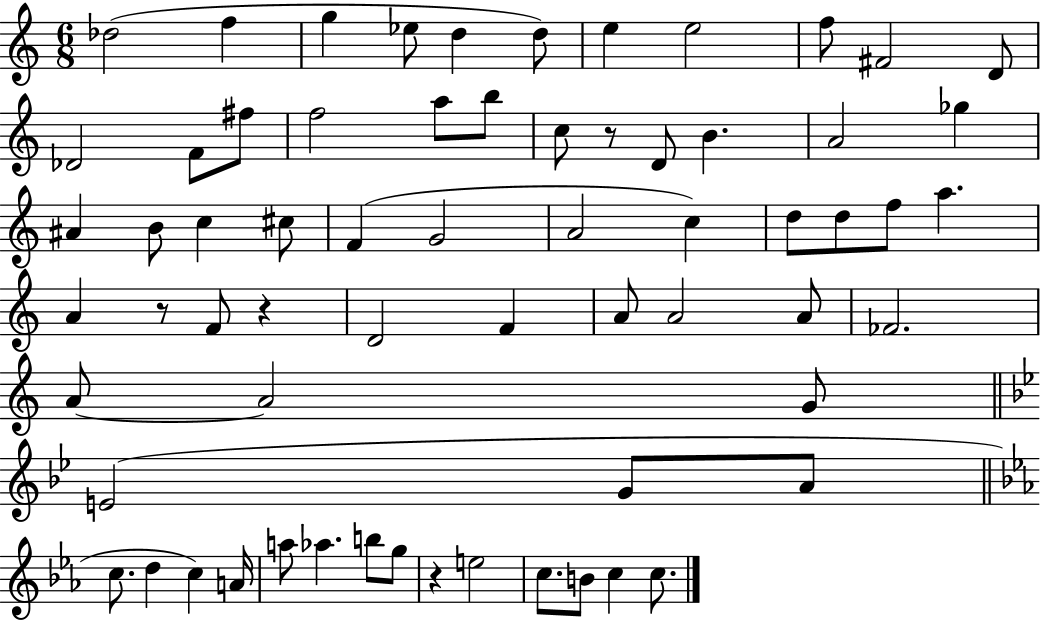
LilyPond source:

{
  \clef treble
  \numericTimeSignature
  \time 6/8
  \key c \major
  des''2( f''4 | g''4 ees''8 d''4 d''8) | e''4 e''2 | f''8 fis'2 d'8 | \break des'2 f'8 fis''8 | f''2 a''8 b''8 | c''8 r8 d'8 b'4. | a'2 ges''4 | \break ais'4 b'8 c''4 cis''8 | f'4( g'2 | a'2 c''4) | d''8 d''8 f''8 a''4. | \break a'4 r8 f'8 r4 | d'2 f'4 | a'8 a'2 a'8 | fes'2. | \break a'8~ a'2 g'8 | \bar "||" \break \key bes \major e'2( g'8 a'8 | \bar "||" \break \key ees \major c''8. d''4 c''4) a'16 | a''8 aes''4. b''8 g''8 | r4 e''2 | c''8. b'8 c''4 c''8. | \break \bar "|."
}